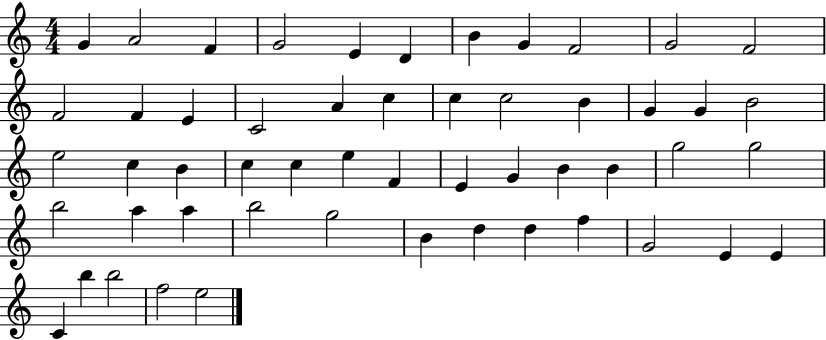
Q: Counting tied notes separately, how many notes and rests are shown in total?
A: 53